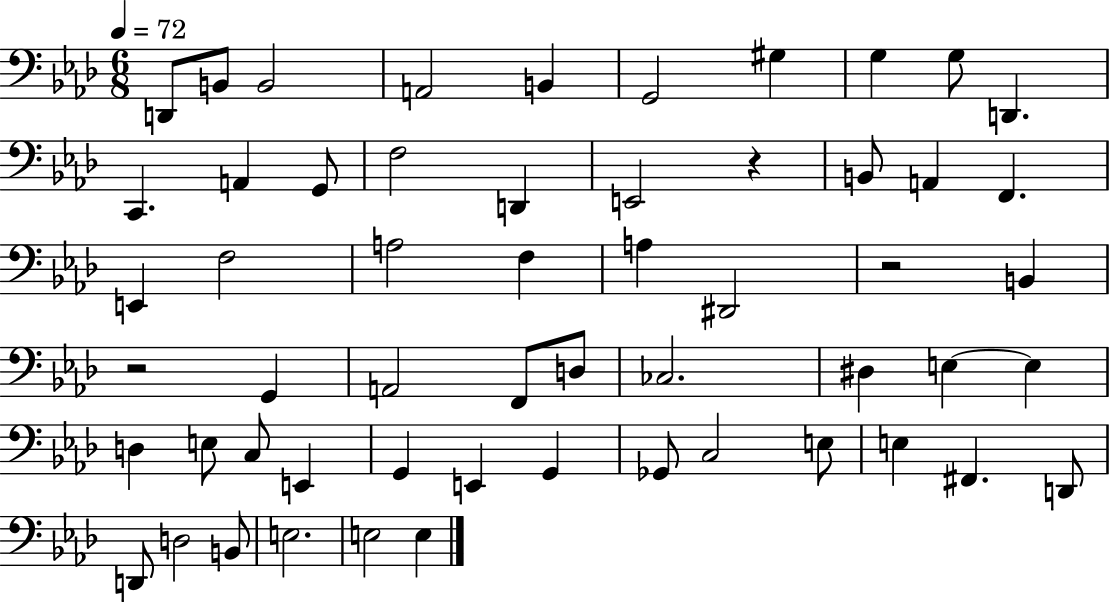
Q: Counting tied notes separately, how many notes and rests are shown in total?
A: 56